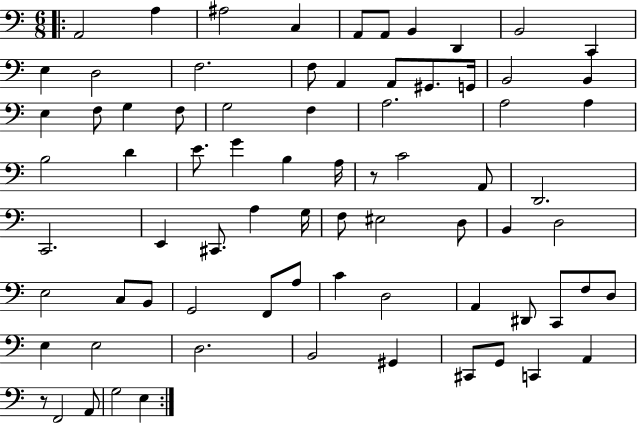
X:1
T:
M:6/8
L:1/8
K:C clef=bass
|: A,,4 A,2 | ^A,4 C,2 | A,, A,, B,,2 D,,2 | B,,4 C,,2 |
E,2 D,4 | F,6 | F, A,,2 A,, ^G,,3/2 =G,,/2 | B,,4 B,,2 |
E,2 F, G,2 F, | G,4 F,2 | A,6 | A,4 A,2 |
B,4 D2 | E3/2 G2 B,2 A,/2 | z C4 A,, | D,,6 |
C,,6 | E,,2 ^C,,3/2 A,2 G,/2 | F, ^E,4 D, | B,,2 D,4 |
E,4 C, B,, | G,,4 F,, A, | C2 D,4 | A,,2 ^D,, C,, F, =D, |
E,2 E,4 | D,6 | B,,4 ^G,,2 | ^C,, G,, =C,,2 A,,2 |
z F,,4 A,, | G,4 E,2 :|